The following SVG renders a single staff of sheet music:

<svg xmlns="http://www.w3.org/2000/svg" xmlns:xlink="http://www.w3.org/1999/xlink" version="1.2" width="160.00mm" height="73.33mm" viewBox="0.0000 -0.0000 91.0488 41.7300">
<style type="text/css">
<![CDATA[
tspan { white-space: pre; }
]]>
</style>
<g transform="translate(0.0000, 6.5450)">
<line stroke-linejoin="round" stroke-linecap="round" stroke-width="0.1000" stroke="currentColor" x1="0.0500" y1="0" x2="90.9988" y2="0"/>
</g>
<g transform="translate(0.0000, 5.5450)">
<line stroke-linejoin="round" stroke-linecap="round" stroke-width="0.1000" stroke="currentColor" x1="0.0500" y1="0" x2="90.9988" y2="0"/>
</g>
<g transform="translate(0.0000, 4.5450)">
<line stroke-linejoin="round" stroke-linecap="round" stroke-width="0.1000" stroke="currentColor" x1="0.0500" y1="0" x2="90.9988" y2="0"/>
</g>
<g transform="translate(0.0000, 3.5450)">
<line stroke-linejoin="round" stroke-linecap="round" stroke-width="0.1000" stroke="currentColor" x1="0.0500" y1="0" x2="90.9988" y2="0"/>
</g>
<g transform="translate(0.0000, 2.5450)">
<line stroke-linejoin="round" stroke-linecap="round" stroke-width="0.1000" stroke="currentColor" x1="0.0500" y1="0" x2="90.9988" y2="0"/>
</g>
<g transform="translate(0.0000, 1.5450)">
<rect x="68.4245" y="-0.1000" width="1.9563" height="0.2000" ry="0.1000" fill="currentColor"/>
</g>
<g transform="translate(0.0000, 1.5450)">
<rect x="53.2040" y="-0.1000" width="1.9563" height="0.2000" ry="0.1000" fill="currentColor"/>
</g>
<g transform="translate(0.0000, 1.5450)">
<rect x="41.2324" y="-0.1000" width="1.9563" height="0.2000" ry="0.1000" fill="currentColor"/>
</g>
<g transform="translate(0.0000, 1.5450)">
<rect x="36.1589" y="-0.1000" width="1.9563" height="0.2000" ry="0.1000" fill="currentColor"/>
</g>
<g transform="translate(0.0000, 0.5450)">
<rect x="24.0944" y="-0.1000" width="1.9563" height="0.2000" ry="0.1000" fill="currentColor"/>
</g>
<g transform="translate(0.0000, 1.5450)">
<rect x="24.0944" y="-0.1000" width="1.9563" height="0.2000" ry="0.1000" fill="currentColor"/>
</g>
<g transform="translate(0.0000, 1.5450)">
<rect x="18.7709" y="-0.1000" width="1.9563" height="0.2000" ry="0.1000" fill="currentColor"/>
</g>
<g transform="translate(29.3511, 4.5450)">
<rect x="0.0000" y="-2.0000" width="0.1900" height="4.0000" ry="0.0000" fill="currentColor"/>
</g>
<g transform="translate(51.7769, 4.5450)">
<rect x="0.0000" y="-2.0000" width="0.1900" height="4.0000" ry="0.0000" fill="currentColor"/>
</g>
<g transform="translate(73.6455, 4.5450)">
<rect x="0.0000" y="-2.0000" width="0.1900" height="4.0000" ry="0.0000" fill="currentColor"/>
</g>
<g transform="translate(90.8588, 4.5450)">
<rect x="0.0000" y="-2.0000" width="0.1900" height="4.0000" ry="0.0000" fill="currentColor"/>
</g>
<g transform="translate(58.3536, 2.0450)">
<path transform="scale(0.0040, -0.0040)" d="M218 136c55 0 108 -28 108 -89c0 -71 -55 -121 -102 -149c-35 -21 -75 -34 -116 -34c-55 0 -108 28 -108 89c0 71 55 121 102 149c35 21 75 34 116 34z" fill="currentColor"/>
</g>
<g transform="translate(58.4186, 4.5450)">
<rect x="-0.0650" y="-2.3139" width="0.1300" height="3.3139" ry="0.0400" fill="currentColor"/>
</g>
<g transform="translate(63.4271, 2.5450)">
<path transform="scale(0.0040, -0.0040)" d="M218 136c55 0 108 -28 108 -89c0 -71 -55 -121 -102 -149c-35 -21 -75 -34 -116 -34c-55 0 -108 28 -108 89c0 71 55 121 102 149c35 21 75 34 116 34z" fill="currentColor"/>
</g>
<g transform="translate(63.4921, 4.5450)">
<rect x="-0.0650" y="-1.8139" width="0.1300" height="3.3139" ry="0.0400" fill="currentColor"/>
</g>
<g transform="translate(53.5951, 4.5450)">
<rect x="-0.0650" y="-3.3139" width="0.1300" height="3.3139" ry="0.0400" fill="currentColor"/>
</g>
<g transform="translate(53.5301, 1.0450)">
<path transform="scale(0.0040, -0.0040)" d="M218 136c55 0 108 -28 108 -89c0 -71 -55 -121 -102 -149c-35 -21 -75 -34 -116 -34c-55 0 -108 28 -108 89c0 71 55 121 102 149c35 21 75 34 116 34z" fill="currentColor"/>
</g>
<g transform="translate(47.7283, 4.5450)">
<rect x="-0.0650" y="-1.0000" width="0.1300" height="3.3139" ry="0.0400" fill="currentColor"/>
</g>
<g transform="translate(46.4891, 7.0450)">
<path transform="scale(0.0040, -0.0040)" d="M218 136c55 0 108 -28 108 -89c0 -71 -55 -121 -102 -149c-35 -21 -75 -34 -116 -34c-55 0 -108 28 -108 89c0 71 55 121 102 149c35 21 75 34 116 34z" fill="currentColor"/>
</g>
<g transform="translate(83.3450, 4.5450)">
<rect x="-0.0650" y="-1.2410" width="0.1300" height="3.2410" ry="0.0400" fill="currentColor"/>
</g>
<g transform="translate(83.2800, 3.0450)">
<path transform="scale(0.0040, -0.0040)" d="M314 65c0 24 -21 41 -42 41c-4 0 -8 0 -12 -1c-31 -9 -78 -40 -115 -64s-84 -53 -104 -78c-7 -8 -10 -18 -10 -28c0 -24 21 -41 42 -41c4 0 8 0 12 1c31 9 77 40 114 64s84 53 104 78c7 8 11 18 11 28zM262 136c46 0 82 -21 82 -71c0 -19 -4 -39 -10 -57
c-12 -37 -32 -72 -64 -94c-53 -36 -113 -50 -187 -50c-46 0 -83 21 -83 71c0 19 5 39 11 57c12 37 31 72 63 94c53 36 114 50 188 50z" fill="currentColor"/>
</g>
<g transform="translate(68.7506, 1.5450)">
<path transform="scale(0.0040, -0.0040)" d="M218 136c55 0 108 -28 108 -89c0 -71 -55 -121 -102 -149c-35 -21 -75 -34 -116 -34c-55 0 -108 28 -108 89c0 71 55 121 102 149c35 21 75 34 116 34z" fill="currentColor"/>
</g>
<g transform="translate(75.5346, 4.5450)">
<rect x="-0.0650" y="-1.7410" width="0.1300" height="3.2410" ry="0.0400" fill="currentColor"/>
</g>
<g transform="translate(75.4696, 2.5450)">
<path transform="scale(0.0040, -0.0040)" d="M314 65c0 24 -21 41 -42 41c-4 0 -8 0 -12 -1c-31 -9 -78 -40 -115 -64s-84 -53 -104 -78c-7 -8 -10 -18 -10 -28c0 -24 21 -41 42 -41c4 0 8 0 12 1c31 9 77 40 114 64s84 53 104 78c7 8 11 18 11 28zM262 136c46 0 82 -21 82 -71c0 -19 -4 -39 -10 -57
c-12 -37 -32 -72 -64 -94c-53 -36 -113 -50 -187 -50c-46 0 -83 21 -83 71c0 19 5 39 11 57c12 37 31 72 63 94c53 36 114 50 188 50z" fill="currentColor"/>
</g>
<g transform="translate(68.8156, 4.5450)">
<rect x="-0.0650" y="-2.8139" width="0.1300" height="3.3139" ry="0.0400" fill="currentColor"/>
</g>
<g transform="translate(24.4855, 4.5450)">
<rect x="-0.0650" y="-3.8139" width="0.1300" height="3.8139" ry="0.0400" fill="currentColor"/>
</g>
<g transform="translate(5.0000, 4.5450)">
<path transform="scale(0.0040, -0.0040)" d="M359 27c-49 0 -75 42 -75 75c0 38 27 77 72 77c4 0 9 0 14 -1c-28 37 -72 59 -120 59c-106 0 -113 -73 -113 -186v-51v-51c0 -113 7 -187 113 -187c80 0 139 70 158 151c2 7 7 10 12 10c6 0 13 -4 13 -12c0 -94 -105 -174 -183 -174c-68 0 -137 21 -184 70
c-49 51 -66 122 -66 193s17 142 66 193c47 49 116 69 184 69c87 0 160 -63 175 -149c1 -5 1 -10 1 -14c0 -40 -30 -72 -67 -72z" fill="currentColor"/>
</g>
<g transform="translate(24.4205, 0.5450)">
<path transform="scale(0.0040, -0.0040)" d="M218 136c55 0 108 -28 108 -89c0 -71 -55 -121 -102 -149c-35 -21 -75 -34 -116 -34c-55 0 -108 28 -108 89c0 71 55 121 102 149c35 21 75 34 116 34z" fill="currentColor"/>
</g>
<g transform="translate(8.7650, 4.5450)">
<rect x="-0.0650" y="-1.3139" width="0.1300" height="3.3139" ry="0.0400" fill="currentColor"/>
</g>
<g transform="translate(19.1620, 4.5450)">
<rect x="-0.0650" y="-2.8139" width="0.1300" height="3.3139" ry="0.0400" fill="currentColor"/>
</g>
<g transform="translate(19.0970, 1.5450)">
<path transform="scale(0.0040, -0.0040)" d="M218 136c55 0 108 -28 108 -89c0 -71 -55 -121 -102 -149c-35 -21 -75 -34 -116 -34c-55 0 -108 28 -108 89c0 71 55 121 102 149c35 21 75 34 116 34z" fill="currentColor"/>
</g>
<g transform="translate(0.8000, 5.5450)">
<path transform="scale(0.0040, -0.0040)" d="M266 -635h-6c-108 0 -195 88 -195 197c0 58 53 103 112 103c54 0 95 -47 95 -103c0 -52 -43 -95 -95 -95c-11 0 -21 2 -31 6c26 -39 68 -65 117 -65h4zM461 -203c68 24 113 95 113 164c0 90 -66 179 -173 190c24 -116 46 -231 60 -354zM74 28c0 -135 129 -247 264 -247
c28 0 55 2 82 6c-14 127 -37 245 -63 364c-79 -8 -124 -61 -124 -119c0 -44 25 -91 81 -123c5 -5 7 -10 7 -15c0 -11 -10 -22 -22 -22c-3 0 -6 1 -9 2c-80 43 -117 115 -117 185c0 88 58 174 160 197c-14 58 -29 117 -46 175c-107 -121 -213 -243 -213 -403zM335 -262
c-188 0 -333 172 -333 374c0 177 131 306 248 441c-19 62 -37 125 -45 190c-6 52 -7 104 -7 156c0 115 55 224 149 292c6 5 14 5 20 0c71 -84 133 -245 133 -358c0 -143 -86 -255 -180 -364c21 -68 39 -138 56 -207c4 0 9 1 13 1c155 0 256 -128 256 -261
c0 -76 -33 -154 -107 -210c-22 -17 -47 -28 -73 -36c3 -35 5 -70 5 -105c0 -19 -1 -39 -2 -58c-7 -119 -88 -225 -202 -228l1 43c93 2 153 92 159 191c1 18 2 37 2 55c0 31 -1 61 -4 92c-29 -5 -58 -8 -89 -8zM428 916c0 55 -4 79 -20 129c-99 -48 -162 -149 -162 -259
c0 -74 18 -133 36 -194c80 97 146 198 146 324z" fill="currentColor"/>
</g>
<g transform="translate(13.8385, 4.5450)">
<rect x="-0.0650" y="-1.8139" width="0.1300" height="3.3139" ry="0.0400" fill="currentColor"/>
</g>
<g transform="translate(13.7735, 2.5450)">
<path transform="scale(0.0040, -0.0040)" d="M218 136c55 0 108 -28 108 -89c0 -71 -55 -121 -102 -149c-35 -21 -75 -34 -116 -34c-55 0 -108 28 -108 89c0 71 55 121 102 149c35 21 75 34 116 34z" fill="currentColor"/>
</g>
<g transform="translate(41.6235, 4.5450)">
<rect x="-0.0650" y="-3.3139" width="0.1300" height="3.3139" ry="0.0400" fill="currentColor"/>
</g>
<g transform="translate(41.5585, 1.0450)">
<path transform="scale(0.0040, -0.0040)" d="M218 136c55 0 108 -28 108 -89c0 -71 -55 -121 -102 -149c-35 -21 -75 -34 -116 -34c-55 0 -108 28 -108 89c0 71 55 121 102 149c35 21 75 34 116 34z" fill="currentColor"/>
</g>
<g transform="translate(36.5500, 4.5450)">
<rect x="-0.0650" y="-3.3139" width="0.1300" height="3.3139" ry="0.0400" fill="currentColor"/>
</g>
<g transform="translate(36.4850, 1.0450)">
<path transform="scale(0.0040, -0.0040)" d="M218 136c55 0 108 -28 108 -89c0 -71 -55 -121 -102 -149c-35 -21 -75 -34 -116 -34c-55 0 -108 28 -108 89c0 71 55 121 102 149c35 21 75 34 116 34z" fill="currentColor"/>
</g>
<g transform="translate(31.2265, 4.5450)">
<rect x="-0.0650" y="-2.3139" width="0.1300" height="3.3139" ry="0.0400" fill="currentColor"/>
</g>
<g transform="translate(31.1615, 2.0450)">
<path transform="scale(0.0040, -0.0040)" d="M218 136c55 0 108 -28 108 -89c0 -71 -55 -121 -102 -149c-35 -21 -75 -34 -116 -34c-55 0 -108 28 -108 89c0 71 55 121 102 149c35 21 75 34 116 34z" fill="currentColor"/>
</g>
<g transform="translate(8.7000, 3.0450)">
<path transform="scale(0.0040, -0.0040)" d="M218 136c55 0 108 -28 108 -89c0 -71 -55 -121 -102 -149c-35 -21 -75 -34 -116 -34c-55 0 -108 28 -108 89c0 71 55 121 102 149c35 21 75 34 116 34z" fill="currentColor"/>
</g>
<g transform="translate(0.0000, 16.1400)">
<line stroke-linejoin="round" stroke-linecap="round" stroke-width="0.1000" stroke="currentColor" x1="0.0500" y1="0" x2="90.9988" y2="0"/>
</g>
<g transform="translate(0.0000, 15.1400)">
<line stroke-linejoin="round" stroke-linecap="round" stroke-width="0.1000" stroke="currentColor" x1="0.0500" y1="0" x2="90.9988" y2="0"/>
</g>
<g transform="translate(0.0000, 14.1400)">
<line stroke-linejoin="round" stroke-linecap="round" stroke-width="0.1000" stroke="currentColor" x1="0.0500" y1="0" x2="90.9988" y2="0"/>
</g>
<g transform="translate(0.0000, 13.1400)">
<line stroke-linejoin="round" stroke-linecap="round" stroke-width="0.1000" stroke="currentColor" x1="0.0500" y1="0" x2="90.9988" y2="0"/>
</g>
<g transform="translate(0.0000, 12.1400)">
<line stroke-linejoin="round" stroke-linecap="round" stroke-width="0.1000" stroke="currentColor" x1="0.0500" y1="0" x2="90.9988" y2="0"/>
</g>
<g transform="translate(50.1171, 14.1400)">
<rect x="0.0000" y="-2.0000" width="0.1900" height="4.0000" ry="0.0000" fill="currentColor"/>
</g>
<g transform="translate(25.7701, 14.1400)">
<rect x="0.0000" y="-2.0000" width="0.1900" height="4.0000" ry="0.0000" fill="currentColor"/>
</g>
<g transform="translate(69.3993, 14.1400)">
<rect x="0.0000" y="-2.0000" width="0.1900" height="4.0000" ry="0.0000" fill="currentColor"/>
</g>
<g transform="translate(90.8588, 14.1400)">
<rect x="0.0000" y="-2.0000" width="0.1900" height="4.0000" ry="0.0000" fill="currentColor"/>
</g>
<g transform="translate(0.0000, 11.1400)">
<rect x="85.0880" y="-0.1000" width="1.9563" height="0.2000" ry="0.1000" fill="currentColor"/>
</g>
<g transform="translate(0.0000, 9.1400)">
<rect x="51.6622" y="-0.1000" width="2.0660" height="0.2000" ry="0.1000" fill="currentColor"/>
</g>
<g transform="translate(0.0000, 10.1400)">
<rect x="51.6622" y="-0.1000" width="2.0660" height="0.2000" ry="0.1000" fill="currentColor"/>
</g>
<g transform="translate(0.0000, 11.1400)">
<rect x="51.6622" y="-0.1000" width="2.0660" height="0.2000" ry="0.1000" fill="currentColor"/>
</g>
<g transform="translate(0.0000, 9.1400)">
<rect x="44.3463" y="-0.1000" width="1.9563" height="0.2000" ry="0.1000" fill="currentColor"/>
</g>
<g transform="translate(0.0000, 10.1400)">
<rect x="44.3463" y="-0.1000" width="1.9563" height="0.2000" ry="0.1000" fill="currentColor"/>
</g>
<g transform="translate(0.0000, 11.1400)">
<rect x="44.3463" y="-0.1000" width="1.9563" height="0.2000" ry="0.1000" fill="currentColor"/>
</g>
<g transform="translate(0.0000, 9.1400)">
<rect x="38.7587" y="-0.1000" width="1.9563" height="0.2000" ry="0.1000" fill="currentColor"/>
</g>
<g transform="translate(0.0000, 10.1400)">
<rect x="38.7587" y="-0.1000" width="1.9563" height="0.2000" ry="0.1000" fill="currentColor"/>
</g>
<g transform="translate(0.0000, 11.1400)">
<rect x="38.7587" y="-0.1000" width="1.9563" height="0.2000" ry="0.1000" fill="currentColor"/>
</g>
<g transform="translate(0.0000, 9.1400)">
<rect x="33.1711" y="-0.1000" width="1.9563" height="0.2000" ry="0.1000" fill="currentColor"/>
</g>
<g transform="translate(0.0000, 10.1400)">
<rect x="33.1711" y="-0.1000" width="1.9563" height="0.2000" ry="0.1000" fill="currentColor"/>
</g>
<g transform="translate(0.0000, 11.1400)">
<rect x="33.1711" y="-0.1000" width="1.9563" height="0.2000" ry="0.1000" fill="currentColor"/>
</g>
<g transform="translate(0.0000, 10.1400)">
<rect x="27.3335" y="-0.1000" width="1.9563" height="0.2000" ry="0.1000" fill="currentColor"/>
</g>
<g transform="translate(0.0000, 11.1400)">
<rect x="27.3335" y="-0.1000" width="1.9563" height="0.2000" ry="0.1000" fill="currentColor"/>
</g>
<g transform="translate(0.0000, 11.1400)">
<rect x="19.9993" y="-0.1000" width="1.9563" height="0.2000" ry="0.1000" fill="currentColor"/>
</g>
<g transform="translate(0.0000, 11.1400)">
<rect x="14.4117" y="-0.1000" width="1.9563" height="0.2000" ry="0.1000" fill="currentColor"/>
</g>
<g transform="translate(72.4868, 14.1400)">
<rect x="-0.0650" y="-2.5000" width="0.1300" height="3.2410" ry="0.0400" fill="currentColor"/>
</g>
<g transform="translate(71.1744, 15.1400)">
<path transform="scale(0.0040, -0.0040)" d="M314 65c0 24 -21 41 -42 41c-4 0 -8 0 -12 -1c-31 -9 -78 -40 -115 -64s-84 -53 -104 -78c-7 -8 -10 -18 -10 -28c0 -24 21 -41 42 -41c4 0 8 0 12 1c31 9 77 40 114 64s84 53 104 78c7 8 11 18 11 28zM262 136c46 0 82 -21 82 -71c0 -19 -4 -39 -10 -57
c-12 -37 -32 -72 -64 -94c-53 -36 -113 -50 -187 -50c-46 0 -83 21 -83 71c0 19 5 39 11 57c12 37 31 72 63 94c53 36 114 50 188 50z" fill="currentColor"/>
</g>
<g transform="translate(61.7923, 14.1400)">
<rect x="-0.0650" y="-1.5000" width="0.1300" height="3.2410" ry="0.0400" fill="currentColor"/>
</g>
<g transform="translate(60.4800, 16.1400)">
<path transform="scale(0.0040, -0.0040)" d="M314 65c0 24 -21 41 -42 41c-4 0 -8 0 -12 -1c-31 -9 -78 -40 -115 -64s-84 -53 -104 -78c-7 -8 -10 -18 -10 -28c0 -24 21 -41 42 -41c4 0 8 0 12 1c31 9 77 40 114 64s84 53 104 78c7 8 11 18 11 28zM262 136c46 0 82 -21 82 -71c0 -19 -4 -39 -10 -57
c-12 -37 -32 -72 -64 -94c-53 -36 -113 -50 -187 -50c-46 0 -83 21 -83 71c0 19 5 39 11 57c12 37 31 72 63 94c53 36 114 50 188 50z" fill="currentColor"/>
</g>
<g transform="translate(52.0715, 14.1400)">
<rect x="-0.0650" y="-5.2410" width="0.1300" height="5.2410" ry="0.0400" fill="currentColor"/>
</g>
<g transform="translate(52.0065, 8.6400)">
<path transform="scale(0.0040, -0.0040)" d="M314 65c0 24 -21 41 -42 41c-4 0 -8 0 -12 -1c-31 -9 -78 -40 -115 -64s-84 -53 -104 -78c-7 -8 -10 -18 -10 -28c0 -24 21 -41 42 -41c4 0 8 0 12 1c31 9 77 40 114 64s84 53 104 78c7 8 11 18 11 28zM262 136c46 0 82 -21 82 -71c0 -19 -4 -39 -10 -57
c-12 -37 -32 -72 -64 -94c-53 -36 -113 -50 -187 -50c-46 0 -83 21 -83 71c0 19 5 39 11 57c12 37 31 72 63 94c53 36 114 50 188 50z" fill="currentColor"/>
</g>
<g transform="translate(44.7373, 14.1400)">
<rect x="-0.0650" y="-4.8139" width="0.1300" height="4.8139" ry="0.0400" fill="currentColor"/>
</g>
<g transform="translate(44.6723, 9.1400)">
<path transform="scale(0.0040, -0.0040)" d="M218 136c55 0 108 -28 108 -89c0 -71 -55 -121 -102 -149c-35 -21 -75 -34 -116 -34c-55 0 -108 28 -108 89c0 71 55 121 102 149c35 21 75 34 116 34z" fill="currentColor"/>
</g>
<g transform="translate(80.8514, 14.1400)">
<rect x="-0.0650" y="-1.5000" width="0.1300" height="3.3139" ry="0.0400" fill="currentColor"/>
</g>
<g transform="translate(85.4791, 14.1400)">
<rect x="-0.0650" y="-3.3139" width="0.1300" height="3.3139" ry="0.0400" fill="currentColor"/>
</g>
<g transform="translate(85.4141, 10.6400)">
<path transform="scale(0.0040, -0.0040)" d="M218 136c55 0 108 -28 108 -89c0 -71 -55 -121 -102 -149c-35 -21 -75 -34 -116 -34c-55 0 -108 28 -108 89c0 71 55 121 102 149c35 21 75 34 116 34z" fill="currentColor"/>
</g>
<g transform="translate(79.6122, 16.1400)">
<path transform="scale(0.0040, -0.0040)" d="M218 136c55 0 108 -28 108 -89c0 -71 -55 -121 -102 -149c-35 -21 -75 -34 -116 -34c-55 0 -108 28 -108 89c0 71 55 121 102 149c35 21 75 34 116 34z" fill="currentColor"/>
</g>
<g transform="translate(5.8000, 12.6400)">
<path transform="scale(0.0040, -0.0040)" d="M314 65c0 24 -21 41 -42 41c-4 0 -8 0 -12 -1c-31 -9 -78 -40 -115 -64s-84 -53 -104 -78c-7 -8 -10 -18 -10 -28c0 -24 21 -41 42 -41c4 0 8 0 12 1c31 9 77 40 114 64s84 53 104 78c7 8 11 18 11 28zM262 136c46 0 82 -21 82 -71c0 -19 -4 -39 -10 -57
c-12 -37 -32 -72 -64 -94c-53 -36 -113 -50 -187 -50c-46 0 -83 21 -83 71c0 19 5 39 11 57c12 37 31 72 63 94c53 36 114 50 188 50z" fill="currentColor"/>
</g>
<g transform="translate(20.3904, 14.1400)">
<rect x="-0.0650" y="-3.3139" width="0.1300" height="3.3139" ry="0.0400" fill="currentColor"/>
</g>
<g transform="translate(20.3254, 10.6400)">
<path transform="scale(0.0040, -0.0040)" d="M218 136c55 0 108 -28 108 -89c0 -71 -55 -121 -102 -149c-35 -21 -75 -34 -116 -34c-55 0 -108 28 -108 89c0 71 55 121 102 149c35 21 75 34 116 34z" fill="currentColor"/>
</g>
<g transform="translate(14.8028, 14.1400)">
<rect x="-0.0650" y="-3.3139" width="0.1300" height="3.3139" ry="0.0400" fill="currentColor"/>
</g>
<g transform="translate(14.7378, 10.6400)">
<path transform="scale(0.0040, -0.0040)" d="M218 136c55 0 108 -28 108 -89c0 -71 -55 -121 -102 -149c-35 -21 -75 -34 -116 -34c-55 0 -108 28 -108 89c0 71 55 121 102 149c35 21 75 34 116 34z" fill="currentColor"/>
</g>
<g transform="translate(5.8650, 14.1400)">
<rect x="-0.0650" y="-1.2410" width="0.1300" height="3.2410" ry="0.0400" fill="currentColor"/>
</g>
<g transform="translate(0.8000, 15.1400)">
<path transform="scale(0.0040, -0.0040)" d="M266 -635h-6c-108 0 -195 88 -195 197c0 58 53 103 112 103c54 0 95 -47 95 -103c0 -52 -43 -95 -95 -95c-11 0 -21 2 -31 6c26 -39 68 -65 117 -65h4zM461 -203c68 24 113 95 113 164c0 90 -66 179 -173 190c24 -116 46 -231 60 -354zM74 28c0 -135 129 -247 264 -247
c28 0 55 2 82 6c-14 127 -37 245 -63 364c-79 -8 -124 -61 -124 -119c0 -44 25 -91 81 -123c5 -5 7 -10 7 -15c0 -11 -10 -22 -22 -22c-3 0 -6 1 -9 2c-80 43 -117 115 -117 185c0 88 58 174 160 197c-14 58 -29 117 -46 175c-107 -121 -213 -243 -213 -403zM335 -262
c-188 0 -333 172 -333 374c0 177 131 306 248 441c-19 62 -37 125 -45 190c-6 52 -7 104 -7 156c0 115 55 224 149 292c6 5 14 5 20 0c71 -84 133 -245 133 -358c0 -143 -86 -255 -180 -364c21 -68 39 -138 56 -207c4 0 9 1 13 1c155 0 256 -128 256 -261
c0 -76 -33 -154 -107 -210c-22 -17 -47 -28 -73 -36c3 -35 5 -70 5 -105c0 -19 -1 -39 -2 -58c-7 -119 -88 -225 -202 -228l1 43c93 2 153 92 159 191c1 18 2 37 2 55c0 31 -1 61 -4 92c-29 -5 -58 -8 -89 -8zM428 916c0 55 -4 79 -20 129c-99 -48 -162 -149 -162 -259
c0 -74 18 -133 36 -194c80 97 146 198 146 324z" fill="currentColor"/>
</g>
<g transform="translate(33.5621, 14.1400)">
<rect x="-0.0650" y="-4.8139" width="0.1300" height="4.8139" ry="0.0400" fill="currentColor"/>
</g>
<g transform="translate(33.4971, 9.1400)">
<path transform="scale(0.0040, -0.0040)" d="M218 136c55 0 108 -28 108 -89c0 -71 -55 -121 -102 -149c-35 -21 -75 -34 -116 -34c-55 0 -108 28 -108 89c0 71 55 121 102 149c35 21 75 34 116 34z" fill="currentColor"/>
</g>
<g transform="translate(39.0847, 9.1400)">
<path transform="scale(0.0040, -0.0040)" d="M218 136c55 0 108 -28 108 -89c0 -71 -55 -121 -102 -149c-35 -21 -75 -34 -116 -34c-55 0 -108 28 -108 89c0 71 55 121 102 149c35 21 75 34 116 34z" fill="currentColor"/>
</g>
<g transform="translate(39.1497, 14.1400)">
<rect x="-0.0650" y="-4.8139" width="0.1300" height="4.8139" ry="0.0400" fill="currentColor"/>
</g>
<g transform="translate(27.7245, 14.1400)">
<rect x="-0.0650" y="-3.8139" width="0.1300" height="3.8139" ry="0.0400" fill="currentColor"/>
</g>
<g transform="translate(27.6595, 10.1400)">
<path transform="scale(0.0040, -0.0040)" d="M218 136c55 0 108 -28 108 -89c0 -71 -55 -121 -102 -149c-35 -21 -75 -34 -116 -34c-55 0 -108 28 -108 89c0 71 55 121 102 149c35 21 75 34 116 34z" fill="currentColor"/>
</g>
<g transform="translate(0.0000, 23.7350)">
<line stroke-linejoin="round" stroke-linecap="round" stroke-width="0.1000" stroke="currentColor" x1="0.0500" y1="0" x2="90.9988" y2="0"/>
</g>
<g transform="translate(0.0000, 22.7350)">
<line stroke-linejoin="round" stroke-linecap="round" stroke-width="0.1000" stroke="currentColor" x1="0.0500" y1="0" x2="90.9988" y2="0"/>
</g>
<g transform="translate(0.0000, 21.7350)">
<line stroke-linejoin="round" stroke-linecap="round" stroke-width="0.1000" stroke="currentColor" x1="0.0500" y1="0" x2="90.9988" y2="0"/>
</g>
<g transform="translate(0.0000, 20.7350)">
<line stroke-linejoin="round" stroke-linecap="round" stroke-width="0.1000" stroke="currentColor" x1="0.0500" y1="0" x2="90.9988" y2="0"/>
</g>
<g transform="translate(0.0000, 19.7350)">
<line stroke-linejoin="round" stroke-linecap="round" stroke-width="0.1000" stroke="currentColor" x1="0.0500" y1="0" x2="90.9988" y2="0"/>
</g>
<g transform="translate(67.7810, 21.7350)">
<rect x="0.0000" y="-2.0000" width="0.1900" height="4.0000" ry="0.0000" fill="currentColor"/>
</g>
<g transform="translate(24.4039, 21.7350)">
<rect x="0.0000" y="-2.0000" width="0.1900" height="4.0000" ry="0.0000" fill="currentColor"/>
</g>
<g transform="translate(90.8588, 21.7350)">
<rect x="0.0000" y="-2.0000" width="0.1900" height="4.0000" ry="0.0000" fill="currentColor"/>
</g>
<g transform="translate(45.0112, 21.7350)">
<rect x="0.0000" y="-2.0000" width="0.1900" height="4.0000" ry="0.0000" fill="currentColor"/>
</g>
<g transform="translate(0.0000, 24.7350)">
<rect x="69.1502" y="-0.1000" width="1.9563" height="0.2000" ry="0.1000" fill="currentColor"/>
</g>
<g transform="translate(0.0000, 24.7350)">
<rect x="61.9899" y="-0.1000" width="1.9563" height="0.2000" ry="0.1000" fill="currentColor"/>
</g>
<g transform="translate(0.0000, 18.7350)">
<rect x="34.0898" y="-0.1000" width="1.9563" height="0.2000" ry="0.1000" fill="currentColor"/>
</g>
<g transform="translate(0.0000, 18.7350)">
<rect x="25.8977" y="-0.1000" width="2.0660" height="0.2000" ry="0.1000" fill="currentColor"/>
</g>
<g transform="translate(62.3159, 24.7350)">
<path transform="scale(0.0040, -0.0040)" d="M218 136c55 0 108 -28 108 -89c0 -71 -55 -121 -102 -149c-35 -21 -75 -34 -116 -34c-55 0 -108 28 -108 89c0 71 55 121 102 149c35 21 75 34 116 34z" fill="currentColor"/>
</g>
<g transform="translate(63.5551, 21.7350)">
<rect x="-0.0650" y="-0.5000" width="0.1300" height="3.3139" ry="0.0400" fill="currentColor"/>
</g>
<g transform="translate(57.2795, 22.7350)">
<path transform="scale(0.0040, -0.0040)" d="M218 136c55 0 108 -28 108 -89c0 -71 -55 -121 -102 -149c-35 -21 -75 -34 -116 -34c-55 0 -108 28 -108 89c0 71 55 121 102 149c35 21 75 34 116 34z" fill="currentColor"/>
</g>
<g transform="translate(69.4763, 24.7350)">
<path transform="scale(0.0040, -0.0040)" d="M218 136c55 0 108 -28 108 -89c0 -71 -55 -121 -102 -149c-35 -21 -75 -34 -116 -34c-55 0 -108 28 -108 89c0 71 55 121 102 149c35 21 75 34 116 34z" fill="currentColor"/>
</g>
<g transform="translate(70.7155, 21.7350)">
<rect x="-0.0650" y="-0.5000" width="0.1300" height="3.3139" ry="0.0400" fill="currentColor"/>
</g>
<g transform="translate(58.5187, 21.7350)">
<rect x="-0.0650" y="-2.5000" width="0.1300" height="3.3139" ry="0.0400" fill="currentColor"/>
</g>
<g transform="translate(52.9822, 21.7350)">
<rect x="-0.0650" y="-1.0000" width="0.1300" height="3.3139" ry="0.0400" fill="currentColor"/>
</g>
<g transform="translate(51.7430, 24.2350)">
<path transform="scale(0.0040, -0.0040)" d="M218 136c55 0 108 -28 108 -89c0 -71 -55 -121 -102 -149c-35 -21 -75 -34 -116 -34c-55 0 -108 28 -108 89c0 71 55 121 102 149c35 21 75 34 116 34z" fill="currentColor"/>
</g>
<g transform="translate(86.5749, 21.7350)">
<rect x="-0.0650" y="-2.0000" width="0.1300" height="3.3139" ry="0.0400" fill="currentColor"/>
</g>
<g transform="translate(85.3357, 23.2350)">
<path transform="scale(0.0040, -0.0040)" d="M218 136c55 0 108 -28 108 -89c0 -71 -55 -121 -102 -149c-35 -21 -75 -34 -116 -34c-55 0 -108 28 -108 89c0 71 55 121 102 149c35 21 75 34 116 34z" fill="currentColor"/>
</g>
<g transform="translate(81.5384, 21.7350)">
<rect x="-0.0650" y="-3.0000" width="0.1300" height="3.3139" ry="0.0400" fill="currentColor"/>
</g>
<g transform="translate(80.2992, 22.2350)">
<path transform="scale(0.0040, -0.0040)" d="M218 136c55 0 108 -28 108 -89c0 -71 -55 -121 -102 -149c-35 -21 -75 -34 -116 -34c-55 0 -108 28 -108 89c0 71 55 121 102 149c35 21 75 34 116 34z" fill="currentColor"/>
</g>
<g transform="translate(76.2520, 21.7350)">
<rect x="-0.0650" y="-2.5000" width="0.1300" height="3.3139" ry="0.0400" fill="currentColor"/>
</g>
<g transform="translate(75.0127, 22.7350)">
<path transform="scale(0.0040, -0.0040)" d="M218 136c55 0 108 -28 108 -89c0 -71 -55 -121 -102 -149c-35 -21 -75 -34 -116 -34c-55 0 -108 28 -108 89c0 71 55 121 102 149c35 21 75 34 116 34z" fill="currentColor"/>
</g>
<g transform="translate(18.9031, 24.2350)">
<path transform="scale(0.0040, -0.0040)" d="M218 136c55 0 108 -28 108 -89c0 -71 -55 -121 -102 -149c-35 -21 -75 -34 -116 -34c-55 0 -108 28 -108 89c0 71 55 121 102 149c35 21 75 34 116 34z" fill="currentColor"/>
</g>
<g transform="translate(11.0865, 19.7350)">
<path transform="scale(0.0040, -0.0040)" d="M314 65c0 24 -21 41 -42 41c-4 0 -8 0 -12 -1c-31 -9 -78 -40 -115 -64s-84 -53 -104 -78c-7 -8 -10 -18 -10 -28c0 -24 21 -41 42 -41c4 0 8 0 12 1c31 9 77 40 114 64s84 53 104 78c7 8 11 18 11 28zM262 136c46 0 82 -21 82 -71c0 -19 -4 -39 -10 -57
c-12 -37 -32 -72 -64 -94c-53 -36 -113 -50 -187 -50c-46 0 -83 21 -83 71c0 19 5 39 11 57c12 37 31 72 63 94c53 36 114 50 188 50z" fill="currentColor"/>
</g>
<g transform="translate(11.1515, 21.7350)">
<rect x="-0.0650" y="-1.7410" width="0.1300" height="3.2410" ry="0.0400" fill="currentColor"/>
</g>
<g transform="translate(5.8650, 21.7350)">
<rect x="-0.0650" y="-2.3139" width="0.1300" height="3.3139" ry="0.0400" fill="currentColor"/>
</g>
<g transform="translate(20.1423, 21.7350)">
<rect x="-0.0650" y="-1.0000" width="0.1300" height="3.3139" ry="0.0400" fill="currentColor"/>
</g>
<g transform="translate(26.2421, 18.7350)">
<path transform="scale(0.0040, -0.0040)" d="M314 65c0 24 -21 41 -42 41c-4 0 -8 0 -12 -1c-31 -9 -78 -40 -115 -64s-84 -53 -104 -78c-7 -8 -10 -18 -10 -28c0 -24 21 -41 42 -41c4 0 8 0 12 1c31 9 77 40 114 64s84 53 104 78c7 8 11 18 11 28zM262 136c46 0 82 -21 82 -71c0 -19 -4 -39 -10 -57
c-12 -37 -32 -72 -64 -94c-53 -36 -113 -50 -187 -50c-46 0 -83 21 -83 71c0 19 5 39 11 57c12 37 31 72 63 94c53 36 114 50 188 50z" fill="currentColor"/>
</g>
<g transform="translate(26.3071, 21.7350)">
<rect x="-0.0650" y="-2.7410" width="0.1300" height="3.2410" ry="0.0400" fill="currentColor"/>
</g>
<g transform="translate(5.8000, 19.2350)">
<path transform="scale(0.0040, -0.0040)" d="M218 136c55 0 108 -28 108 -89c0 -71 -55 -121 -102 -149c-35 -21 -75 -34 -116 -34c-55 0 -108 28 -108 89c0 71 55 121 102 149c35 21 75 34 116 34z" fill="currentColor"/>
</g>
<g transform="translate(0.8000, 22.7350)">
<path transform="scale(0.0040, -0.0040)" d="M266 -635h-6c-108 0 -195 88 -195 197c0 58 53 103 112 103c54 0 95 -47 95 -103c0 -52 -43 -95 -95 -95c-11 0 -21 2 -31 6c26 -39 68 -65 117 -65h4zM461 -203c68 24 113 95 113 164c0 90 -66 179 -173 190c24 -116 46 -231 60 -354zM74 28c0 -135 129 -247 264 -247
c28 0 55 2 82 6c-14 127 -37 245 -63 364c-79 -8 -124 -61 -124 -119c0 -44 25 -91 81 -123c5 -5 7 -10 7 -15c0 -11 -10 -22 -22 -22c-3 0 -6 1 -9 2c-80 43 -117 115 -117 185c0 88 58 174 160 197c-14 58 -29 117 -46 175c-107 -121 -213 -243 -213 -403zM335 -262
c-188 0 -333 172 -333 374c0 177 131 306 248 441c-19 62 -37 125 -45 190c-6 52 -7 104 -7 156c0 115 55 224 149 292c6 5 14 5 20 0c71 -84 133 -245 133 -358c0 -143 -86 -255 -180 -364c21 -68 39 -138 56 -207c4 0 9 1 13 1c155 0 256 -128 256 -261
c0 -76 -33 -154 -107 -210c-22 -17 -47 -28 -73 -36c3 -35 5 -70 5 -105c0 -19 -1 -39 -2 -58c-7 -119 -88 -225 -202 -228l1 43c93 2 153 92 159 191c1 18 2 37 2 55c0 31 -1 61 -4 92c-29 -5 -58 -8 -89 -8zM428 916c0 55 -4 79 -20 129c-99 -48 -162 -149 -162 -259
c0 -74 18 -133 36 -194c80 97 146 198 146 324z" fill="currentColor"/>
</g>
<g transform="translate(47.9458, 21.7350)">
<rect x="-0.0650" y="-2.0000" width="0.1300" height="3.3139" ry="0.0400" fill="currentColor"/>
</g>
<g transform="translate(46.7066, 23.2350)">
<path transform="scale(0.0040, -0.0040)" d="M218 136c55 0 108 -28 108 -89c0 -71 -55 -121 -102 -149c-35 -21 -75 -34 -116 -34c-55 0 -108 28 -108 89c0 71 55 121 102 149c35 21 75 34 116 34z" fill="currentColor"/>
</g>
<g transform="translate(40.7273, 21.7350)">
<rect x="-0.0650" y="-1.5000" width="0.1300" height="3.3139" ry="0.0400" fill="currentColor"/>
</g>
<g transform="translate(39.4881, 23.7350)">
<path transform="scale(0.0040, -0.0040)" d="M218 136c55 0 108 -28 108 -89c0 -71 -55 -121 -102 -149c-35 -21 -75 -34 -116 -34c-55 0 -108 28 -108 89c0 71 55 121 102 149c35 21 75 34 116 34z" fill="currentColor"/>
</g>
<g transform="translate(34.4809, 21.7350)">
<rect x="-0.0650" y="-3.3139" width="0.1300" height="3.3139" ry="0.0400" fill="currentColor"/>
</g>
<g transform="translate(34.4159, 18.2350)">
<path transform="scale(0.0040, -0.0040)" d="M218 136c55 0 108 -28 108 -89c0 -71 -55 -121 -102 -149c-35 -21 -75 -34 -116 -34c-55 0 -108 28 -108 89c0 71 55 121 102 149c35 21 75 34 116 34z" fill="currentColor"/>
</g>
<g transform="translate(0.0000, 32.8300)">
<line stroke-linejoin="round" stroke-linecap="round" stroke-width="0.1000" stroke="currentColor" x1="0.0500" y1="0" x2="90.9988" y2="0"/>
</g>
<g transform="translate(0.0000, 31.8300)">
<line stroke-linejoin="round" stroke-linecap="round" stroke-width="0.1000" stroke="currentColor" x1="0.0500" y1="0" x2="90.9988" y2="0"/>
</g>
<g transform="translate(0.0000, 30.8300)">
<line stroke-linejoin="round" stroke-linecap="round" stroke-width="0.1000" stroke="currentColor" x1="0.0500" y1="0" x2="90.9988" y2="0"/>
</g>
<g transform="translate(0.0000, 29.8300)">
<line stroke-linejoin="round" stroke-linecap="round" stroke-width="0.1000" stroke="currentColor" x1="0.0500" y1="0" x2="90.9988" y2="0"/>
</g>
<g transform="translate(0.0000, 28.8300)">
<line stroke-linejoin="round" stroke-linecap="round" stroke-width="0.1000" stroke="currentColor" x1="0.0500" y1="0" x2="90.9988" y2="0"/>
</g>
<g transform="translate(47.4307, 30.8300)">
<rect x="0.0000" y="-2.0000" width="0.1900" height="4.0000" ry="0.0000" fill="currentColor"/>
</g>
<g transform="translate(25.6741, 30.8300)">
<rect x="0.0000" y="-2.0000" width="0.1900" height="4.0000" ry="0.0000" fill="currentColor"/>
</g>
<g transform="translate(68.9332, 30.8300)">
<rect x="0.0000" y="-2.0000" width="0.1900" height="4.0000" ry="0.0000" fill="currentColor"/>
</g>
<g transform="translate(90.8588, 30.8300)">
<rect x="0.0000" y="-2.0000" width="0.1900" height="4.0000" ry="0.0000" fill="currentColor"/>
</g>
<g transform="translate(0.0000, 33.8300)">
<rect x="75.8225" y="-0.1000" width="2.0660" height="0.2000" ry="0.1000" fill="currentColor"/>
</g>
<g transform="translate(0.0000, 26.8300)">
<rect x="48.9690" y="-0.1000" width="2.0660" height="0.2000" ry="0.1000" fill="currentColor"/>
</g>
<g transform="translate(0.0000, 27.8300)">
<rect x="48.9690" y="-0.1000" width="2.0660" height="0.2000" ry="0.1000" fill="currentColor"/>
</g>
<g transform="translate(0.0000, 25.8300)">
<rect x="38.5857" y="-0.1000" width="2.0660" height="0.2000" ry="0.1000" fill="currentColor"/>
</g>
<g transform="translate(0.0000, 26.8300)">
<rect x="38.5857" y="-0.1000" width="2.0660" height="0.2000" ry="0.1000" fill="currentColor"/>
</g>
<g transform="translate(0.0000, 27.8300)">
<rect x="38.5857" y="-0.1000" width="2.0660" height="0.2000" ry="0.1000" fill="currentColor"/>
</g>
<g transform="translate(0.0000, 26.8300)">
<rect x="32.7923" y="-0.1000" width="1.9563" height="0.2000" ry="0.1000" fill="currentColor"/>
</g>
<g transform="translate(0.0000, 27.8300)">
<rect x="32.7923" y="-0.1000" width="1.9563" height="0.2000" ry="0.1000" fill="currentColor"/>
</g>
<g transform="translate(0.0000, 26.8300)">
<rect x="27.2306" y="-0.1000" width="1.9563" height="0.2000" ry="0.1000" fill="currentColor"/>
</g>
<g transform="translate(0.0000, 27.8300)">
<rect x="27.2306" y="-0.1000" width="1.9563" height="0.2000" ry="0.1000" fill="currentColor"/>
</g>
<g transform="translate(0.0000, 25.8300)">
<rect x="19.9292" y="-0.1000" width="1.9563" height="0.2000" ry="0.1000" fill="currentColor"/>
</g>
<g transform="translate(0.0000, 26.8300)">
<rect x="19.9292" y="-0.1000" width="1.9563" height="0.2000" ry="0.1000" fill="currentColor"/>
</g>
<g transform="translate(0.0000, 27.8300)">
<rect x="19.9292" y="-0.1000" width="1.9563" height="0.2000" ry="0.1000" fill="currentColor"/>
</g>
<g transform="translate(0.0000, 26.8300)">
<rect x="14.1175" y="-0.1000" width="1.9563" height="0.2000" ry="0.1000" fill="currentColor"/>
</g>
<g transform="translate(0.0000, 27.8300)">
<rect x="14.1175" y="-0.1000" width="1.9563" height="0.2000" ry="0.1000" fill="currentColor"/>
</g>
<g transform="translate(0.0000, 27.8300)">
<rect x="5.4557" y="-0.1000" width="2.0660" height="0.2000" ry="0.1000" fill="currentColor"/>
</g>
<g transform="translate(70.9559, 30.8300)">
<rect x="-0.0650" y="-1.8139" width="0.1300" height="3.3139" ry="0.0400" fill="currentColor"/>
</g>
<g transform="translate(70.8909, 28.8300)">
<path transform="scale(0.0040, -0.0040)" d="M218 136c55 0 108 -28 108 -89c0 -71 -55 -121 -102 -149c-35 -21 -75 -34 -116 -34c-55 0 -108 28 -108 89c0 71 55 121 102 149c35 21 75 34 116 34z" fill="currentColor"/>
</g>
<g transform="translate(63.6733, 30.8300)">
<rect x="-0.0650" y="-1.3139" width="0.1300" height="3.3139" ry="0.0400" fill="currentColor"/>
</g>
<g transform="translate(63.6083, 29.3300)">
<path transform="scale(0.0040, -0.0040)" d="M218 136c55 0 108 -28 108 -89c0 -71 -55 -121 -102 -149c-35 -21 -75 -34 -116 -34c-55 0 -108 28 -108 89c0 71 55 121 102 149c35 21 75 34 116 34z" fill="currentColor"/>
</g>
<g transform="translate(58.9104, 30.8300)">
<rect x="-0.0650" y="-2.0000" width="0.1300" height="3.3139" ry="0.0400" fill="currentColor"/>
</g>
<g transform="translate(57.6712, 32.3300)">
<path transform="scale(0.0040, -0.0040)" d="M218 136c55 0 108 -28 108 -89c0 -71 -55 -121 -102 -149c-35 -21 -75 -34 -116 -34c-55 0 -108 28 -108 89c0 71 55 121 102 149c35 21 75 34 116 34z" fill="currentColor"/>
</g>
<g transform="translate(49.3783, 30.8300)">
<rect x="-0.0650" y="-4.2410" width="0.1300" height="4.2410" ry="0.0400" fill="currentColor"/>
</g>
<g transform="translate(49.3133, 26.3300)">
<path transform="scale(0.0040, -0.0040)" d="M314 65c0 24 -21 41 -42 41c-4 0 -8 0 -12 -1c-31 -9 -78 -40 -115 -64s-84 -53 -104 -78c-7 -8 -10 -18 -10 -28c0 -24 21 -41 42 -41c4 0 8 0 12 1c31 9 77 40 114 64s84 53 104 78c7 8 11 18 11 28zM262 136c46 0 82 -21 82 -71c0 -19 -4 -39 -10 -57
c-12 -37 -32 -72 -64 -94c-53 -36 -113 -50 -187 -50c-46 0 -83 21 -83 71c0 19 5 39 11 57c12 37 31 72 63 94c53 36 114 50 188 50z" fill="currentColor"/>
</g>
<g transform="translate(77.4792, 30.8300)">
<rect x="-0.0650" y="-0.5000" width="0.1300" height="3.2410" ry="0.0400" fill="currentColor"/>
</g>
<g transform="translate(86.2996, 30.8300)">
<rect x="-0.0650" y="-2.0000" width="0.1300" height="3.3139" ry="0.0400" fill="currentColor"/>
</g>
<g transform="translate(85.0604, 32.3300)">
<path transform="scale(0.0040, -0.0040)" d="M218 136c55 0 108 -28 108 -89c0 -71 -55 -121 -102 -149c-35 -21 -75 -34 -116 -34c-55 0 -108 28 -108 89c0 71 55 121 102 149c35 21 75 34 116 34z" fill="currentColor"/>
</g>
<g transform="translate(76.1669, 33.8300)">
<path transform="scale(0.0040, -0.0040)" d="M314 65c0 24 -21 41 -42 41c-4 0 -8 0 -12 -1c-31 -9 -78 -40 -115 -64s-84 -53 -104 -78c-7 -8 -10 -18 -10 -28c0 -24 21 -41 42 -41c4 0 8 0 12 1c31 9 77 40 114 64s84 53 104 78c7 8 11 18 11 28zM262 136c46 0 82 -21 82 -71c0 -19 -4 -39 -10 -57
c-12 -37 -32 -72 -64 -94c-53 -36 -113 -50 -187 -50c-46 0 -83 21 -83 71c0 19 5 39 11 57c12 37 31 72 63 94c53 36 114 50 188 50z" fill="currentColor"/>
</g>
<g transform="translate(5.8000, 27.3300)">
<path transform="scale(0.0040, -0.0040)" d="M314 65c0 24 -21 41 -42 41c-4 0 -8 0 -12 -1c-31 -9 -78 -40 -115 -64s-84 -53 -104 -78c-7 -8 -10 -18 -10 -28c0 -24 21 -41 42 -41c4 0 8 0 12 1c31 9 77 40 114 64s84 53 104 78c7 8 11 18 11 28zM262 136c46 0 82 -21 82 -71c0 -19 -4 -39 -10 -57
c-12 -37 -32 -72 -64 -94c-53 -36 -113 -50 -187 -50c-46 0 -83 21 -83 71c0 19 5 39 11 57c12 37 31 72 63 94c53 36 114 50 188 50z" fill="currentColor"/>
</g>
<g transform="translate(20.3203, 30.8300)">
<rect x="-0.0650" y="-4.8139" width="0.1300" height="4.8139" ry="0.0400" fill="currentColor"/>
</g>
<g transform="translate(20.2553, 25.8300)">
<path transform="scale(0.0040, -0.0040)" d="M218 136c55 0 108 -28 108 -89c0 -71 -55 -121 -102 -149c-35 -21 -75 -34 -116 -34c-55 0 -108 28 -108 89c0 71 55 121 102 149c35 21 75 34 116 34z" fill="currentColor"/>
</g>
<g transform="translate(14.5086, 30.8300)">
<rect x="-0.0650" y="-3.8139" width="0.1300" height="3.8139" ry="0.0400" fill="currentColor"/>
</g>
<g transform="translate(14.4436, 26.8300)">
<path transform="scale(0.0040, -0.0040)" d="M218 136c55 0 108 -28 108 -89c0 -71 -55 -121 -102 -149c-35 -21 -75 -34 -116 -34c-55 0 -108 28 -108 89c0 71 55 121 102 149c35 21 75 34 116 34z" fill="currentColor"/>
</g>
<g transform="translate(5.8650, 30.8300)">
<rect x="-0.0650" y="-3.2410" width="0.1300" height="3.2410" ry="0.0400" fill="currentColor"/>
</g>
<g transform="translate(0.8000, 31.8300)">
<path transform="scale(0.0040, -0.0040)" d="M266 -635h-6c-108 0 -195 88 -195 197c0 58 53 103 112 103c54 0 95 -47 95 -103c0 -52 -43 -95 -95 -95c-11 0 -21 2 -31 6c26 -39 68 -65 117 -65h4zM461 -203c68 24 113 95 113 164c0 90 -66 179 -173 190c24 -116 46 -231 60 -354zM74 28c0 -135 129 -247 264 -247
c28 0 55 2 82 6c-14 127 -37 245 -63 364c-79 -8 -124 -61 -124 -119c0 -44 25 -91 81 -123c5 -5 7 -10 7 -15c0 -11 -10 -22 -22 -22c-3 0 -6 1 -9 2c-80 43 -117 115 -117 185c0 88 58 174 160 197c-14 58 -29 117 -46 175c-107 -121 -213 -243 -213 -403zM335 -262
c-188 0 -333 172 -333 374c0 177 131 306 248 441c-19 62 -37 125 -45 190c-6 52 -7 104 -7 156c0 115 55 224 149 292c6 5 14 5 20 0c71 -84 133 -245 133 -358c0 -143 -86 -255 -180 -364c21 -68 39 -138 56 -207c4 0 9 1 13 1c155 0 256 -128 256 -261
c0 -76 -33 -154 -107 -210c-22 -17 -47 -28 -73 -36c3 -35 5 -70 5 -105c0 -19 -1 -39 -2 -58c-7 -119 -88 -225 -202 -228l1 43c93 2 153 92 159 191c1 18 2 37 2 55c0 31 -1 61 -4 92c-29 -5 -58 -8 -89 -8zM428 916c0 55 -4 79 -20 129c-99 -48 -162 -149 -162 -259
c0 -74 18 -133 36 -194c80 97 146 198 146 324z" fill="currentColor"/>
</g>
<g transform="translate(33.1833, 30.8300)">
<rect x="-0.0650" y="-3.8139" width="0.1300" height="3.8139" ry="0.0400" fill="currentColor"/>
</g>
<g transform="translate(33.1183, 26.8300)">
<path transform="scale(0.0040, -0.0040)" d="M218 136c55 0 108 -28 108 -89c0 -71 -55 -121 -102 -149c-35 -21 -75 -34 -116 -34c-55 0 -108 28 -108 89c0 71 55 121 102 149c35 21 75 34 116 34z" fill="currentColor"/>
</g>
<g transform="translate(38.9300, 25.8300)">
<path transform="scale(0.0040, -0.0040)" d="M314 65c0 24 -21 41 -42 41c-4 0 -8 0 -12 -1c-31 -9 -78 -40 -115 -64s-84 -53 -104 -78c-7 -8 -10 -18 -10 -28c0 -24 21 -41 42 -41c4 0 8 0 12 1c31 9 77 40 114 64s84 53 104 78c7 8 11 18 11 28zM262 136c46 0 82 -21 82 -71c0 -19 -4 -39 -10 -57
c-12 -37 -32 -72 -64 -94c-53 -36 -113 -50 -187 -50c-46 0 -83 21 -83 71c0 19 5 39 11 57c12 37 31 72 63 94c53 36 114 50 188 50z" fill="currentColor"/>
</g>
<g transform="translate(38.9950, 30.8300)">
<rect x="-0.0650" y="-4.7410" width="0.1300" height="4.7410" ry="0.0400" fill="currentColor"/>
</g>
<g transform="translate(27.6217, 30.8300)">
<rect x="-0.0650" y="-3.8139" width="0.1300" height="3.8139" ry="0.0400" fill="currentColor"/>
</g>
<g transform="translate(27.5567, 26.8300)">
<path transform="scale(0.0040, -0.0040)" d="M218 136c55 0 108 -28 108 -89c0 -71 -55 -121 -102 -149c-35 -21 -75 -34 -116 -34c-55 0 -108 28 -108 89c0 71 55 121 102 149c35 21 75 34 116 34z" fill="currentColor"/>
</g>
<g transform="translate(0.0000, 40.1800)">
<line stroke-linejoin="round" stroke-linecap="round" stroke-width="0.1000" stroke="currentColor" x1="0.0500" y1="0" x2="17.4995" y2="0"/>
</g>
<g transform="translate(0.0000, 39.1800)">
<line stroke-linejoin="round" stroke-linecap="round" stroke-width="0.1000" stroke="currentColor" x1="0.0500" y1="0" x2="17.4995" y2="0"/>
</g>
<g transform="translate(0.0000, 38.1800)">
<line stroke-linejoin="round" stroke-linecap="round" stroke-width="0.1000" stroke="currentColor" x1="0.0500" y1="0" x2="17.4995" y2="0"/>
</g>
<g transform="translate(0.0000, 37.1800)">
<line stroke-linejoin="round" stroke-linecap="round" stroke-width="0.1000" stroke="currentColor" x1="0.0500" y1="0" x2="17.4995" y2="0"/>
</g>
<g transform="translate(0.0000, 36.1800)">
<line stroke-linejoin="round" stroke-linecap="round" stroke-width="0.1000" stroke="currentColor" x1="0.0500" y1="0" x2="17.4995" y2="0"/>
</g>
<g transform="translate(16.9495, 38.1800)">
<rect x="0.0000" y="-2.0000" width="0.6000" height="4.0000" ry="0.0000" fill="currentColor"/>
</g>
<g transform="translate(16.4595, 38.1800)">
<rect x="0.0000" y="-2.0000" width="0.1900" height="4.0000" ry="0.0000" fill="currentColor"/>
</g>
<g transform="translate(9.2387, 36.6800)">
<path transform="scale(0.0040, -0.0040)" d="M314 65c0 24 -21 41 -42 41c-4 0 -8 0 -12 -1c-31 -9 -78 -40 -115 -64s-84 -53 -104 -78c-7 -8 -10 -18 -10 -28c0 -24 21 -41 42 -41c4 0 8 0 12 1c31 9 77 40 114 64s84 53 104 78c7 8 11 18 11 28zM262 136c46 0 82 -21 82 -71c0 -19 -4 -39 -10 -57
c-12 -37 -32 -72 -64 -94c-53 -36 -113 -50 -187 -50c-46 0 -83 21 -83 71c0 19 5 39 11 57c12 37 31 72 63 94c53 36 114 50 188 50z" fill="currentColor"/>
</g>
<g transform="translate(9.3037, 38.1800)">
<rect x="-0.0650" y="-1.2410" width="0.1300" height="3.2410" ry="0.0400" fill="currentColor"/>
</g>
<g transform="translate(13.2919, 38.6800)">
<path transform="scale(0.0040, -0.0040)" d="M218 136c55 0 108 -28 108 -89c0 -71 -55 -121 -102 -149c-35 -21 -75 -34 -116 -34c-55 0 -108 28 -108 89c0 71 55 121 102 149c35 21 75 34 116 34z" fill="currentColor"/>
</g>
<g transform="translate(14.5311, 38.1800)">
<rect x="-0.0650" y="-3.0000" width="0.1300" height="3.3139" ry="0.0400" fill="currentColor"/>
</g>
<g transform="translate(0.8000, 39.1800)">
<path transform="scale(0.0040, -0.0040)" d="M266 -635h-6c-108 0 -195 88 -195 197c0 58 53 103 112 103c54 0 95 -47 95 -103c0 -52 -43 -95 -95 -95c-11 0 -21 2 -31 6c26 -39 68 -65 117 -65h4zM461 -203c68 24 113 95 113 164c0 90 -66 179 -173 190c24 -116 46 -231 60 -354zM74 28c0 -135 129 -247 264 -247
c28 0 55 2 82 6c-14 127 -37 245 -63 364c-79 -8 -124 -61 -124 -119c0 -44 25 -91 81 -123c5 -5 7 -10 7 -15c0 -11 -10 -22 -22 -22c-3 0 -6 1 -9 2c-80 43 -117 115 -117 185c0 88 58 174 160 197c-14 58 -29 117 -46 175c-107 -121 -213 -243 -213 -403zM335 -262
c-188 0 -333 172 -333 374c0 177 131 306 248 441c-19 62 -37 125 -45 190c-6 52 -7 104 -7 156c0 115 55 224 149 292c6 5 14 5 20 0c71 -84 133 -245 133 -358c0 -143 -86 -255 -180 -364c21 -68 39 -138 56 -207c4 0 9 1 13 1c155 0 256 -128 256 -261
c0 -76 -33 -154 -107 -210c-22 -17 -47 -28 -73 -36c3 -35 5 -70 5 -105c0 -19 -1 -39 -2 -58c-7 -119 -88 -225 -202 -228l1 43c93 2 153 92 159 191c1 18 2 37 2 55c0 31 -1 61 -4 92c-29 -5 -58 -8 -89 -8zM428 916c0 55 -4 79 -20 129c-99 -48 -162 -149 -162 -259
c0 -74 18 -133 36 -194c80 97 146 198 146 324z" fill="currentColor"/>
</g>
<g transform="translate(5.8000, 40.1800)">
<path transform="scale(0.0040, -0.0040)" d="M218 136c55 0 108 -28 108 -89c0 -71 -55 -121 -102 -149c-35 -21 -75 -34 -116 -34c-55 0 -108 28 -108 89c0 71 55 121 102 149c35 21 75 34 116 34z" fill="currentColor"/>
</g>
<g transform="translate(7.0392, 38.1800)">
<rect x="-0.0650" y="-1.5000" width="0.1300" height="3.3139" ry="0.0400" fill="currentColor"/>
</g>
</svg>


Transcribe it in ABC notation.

X:1
T:
M:C
L:1/8
K:C
e2 f2 a2 c'2 | g2 b2 b2 D2 | b2 g2 f2 a2 | f4 e4 |
e4 b2 b2 | c'2 e'2 e'2 e'2 | f'4 E4 | G4 E2 b2 |
g2 f4 D2 | a4 b2 E2 | F2 D2 G2 C2 | C2 G2 A2 F2 |
b4 c'2 e'2 | c'2 c'2 e'4 | d'4 F2 e2 | f2 C4 F2 |
E2 e4 A2 |]